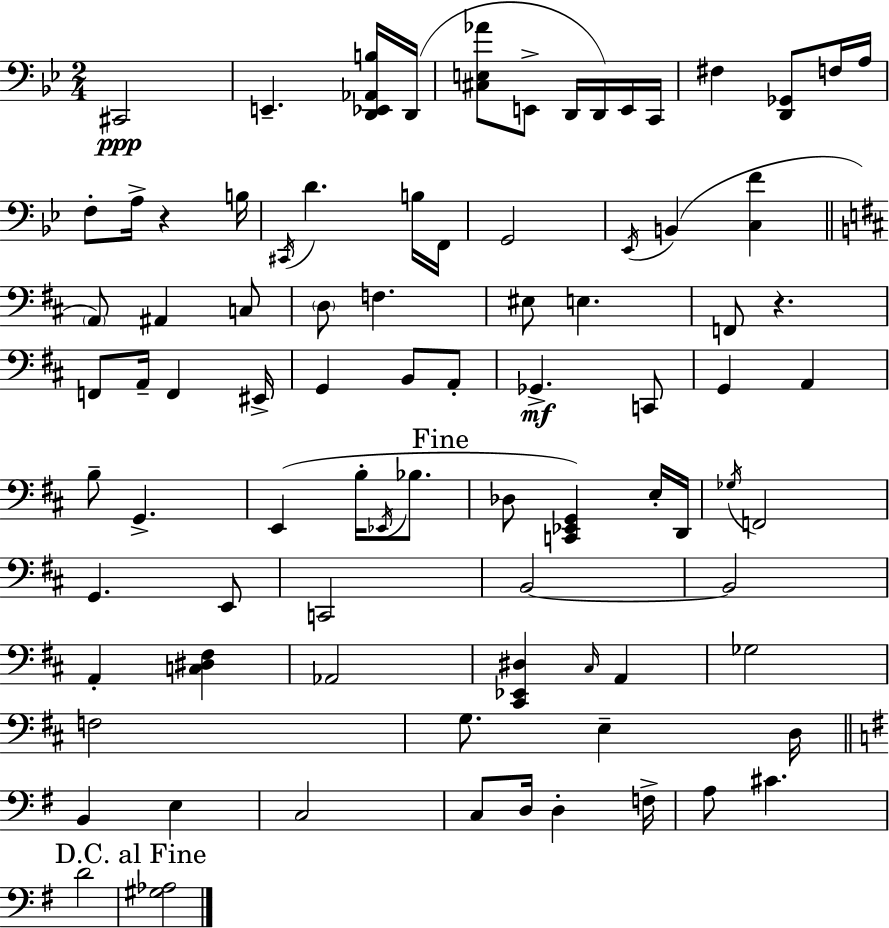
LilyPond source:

{
  \clef bass
  \numericTimeSignature
  \time 2/4
  \key bes \major
  cis,2\ppp | e,4.-- <d, ees, aes, b>16 d,16( | <cis e aes'>8 e,8-> d,16 d,16) e,16 c,16 | fis4 <d, ges,>8 f16 a16 | \break f8-. a16-> r4 b16 | \acciaccatura { cis,16 } d'4. b16 f,16 | g,2 | \acciaccatura { ees,16 } b,4( <c f'>4 | \break \bar "||" \break \key b \minor \parenthesize a,8) ais,4 c8 | \parenthesize d8 f4. | eis8 e4. | f,8 r4. | \break f,8 a,16-- f,4 eis,16-> | g,4 b,8 a,8-. | ges,4.->\mf c,8 | g,4 a,4 | \break b8-- g,4.-> | e,4( b16-. \acciaccatura { ees,16 } bes8. | \once \override Score.RehearsalMark.break-visibility = #begin-of-line-invisible \once \override Score.RehearsalMark.self-alignment-X = #RIGHT \mark "Fine" des8 <c, ees, g,>4) e16-. d,16 | \acciaccatura { ges16 } f,2 | \break g,4. e,8 | c,2 | b,2~ | b,2 | \break a,4-. <c dis fis>4 | aes,2 | <cis, ees, dis>4 \grace { cis16 } a,4 | ges2 | \break f2 | g8. e4-- d16 | \bar "||" \break \key g \major b,4 e4 | c2 | c8 d16 d4-. f16-> | a8 cis'4. | \break d'2 | <gis aes>2 | \once \override Score.RehearsalMark.break-visibility = #begin-of-line-invisible \once \override Score.RehearsalMark.self-alignment-X = #RIGHT \mark "D.C. al Fine" \bar "|."
}